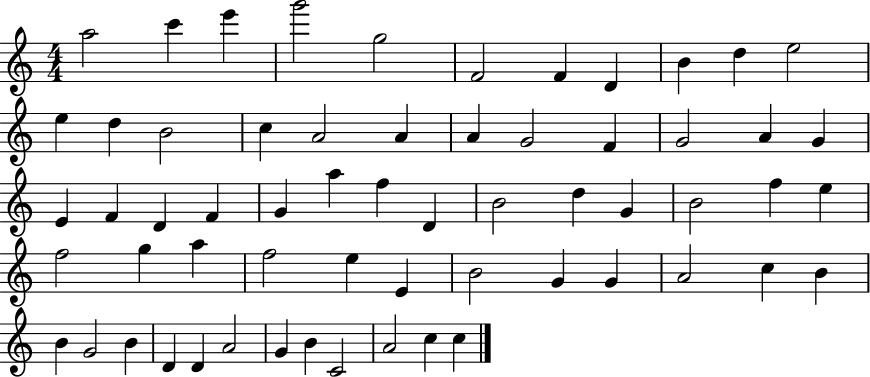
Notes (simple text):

A5/h C6/q E6/q G6/h G5/h F4/h F4/q D4/q B4/q D5/q E5/h E5/q D5/q B4/h C5/q A4/h A4/q A4/q G4/h F4/q G4/h A4/q G4/q E4/q F4/q D4/q F4/q G4/q A5/q F5/q D4/q B4/h D5/q G4/q B4/h F5/q E5/q F5/h G5/q A5/q F5/h E5/q E4/q B4/h G4/q G4/q A4/h C5/q B4/q B4/q G4/h B4/q D4/q D4/q A4/h G4/q B4/q C4/h A4/h C5/q C5/q